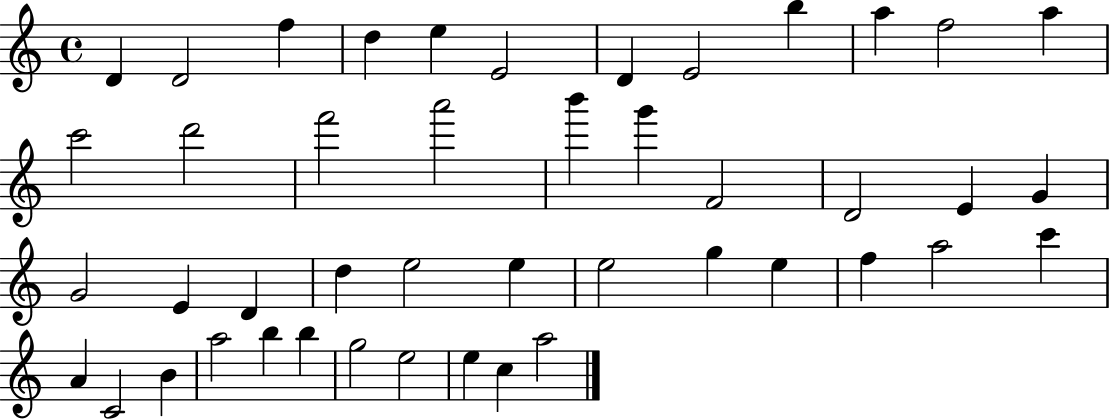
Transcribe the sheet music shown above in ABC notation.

X:1
T:
M:C
L:1/8
K:C
D2 D4 f2 | d2 e2 E4 | D2 E4 b2 | a2 f4 a2 |
c'4 d'4 | f'4 a'4 | b'2 g'2 F4 | D4 E2 G2 |
G4 E2 D2 | d2 e4 e2 | e4 g2 e2 | f2 a4 c'2 |
A2 C4 B2 | a4 b2 b2 | g4 e4 | e2 c2 a4 |]